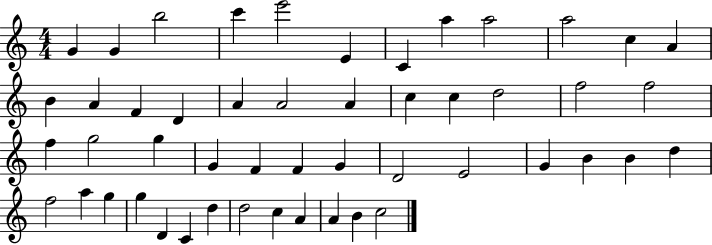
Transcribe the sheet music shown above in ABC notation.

X:1
T:
M:4/4
L:1/8
K:C
G2 G2 b4 | c'2 e'4 E2 | C2 a2 a4 | a4 c2 A2 |
B2 A2 F2 D2 | A2 A4 A2 | c2 c2 d4 | f4 f4 |
f2 g4 g2 | G2 F2 F2 G2 | D4 E4 | G2 B2 B2 d2 |
f4 a2 g2 | g2 D2 C2 d2 | d4 c2 A2 | A2 B2 c4 |]